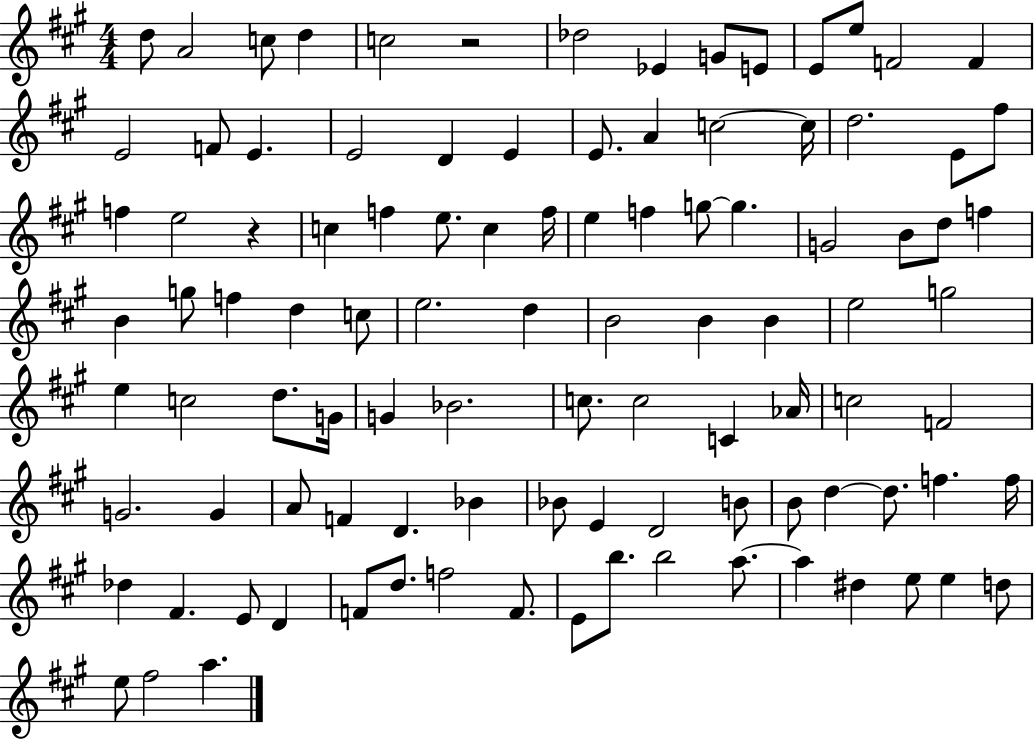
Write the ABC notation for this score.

X:1
T:
M:4/4
L:1/8
K:A
d A4 =c d2 | =c4 z4 | _d4 _E2 =G =E | E e =F4 =F2 |
E4 =F E3 | E4 D2 E2 | E3/2 A2 =c4- =c/2 | d6 E f |
=f2 e4 z2 | =c2 =f2 e3/2 =c2 =f/2 | e2 =f2 =g- =g3 | =G4 B d =f2 |
B2 =g =f2 d2 =c | e6 d2 | B4 B2 B2 | e4 =g4 |
e2 =c4 d3/2 =G/2 | =G2 _B6 | =c3/2 =c4 =C2 _A/2 | =c4 =F4 |
=G6 =G2 | A =F2 D3 _B2 | _B E2 D4 =B | B d2- d3/2 =f3 =f/2 |
_d2 F3 E =D2 | =F d3/2 =f4 =F3/2 | E b3/2 b4 a3/2- | a2 ^d2 e e2 =d |
e f4 a3 |]